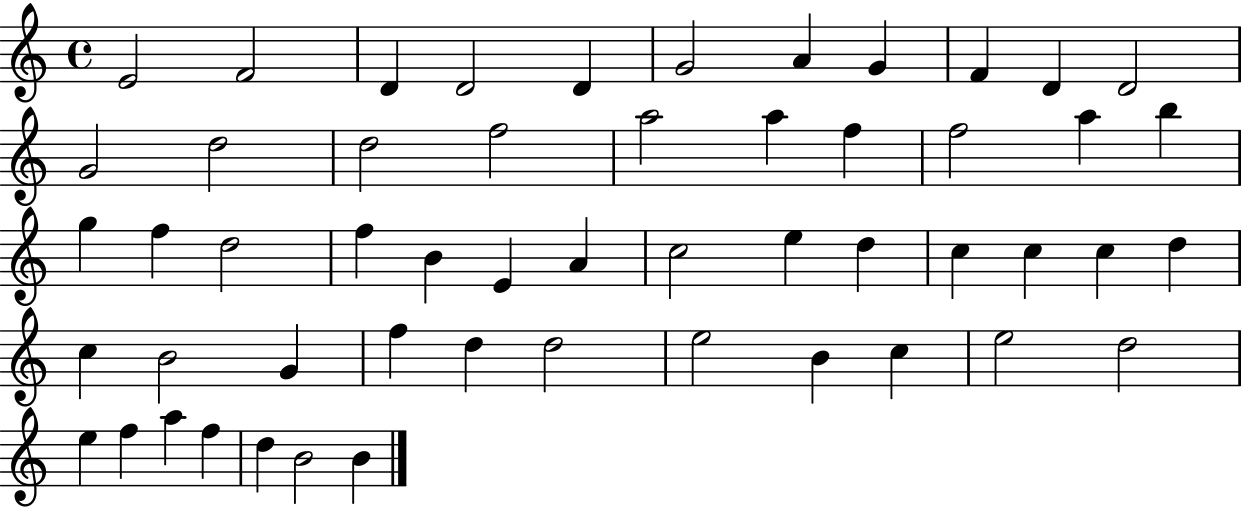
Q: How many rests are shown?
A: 0